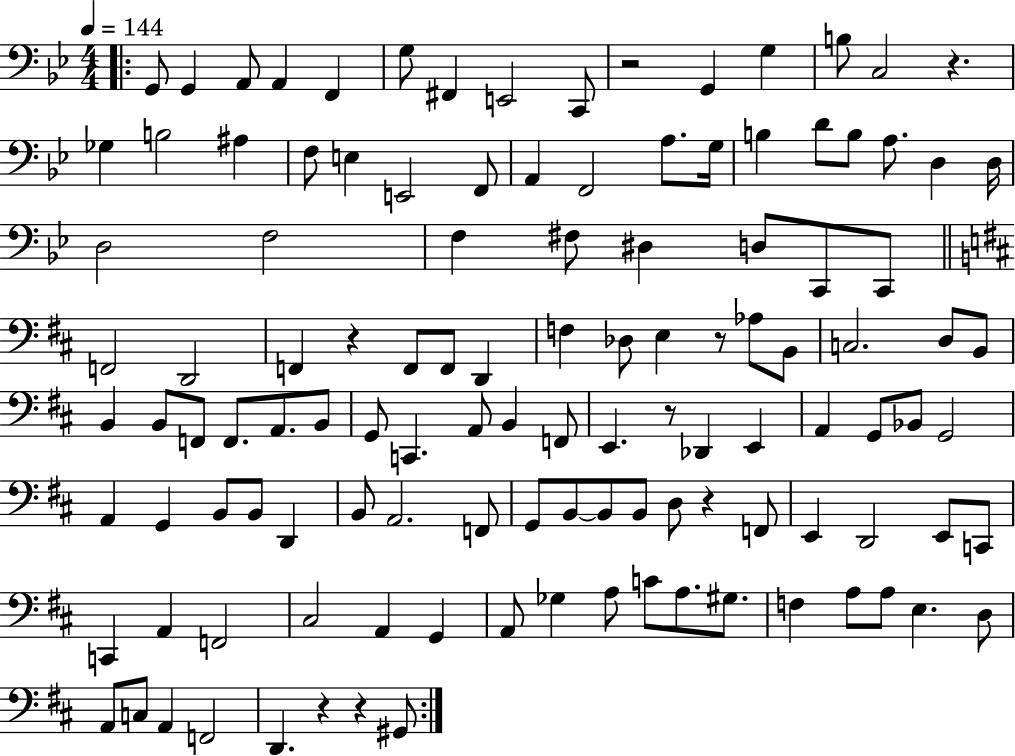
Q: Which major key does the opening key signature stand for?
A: Bb major